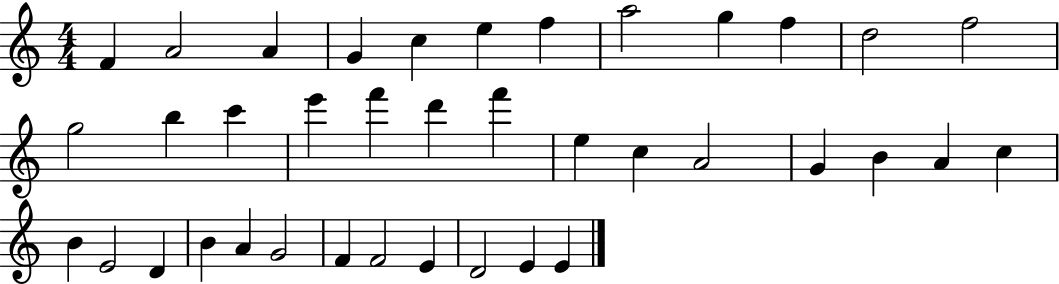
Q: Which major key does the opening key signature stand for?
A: C major